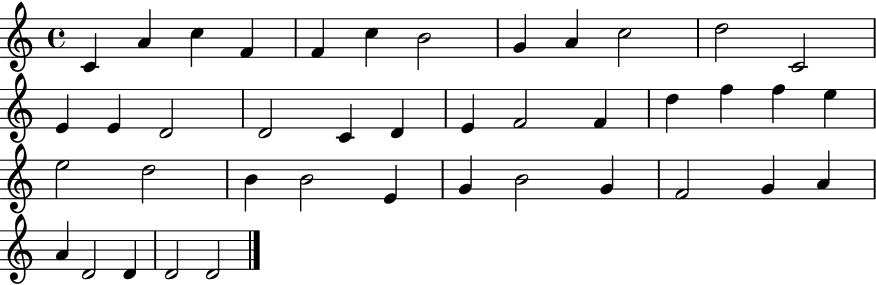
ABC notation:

X:1
T:
M:C
L:1/8
K:C
C2 A2 c2 F2 | F2 c2 B4 | G2 A2 c4 | d4 C4 |
E2 E2 D4 | D4 C2 D2 | E2 F4 F2 | d2 f2 f2 e2 |
e4 d4 | B2 B4 E2 | G2 B4 G2 | F4 G2 A2 |
A2 D4 D2 | D4 D4 |]